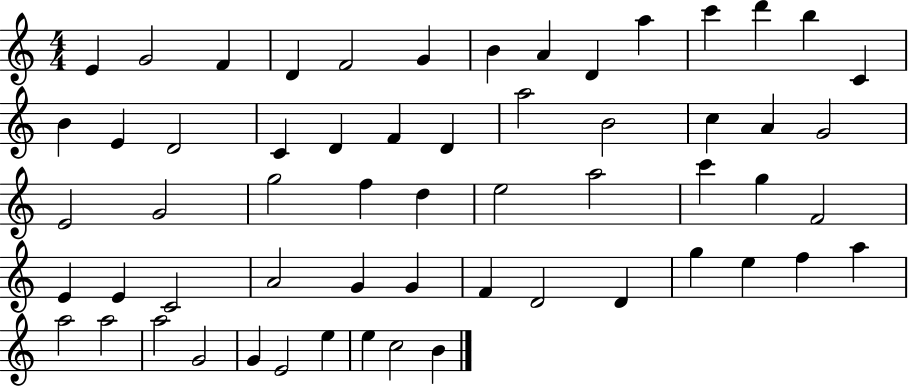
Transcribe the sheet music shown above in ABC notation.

X:1
T:
M:4/4
L:1/8
K:C
E2 G4 F2 | D2 F4 G2 | B2 A2 D2 a2 | c'2 d'2 b2 C2 |
B2 E2 D4 | C2 D2 F2 D2 | a4 B4 | c2 A2 G4 |
E4 G4 | g4 f2 d2 | e4 a4 | c'2 g2 F4 |
E2 E2 C4 | A4 G2 G2 | F2 D4 D2 | g2 e2 f2 a2 |
a4 a4 | a4 G4 | G2 E4 e2 | e2 c4 B2 |]